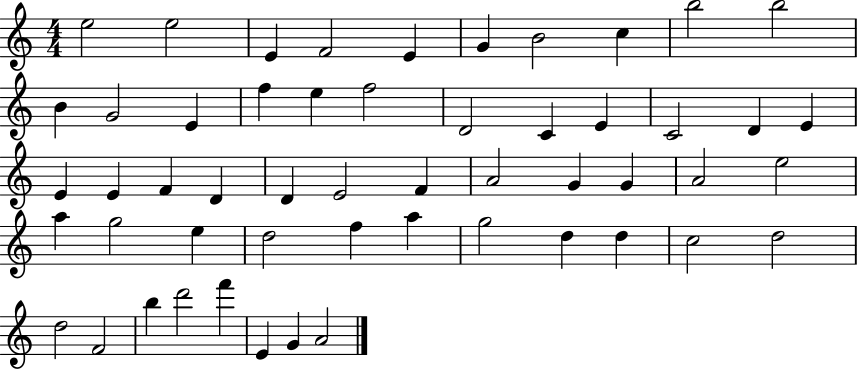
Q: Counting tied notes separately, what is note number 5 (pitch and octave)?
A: E4